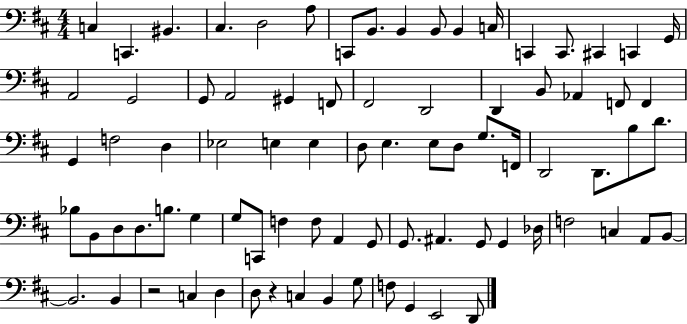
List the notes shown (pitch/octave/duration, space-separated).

C3/q C2/q. B#2/q. C#3/q. D3/h A3/e C2/e B2/e. B2/q B2/e B2/q C3/s C2/q C2/e. C#2/q C2/q G2/s A2/h G2/h G2/e A2/h G#2/q F2/e F#2/h D2/h D2/q B2/e Ab2/q F2/e F2/q G2/q F3/h D3/q Eb3/h E3/q E3/q D3/e E3/q. E3/e D3/e G3/e. F2/s D2/h D2/e. B3/e D4/e. Bb3/e B2/e D3/e D3/e. B3/e. G3/q G3/e C2/e F3/q F3/e A2/q G2/e G2/e. A#2/q. G2/e G2/q Db3/s F3/h C3/q A2/e B2/e B2/h. B2/q R/h C3/q D3/q D3/e R/q C3/q B2/q G3/e F3/e G2/q E2/h D2/e